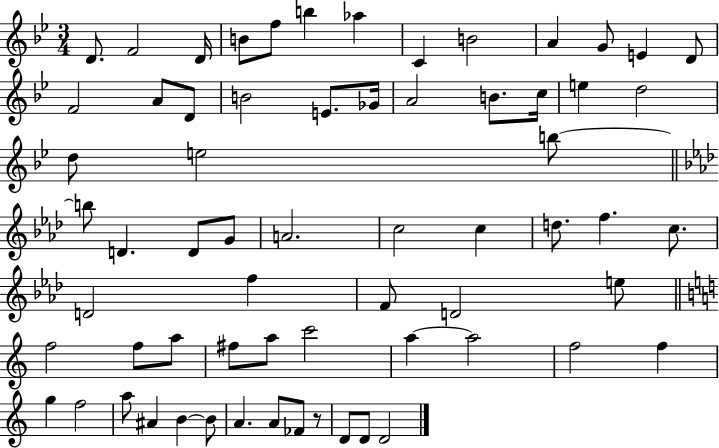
D4/e. F4/h D4/s B4/e F5/e B5/q Ab5/q C4/q B4/h A4/q G4/e E4/q D4/e F4/h A4/e D4/e B4/h E4/e. Gb4/s A4/h B4/e. C5/s E5/q D5/h D5/e E5/h B5/e B5/e D4/q. D4/e G4/e A4/h. C5/h C5/q D5/e. F5/q. C5/e. D4/h F5/q F4/e D4/h E5/e F5/h F5/e A5/e F#5/e A5/e C6/h A5/q A5/h F5/h F5/q G5/q F5/h A5/e A#4/q B4/q B4/e A4/q. A4/e Fb4/e R/e D4/e D4/e D4/h